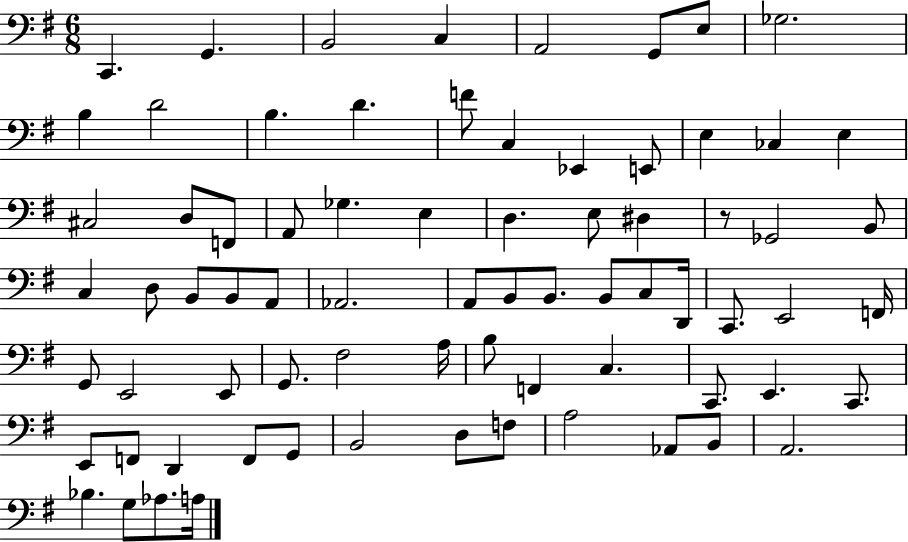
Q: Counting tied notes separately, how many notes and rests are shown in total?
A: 74